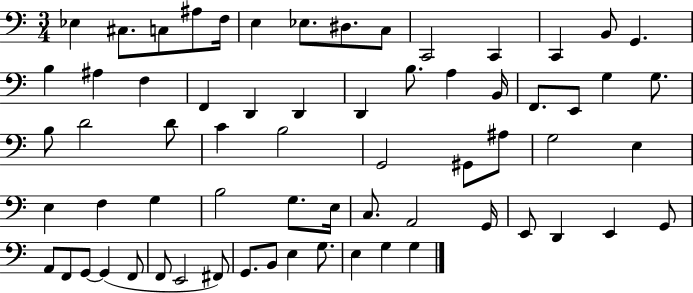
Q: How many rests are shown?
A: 0